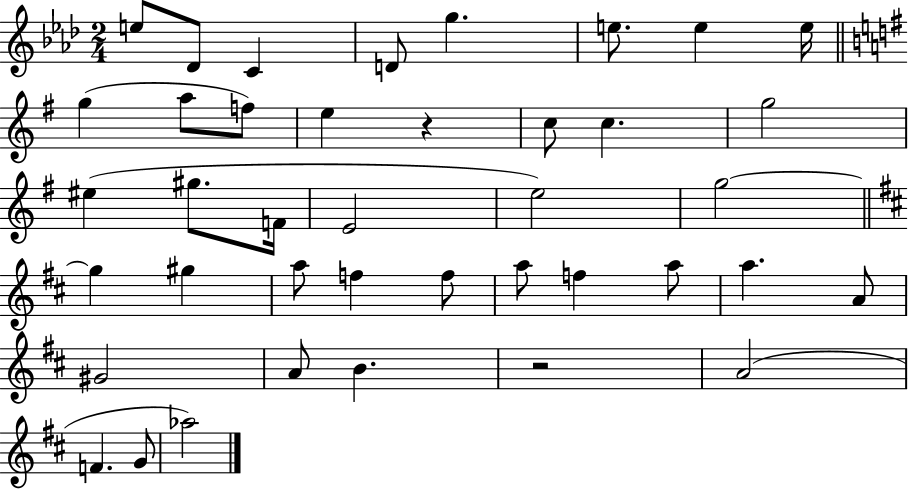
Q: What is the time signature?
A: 2/4